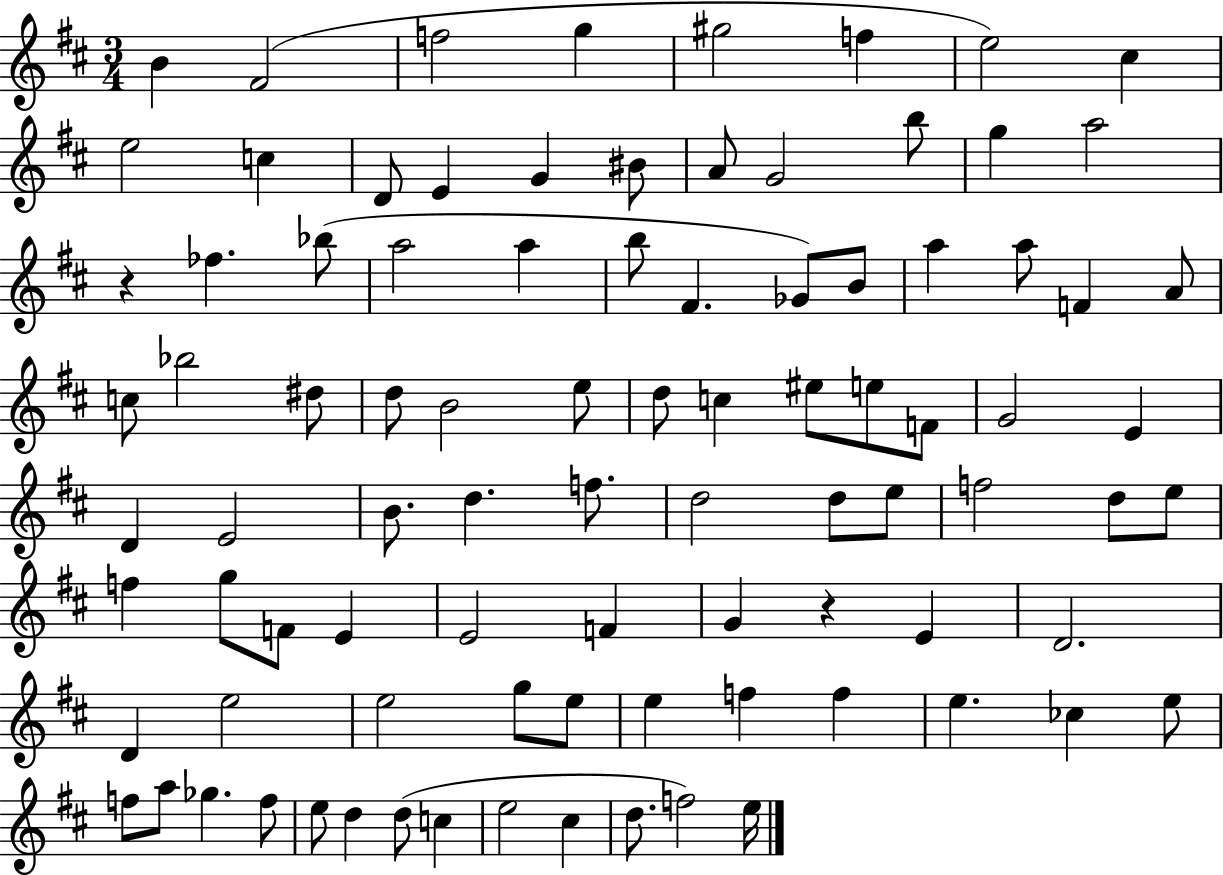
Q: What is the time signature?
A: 3/4